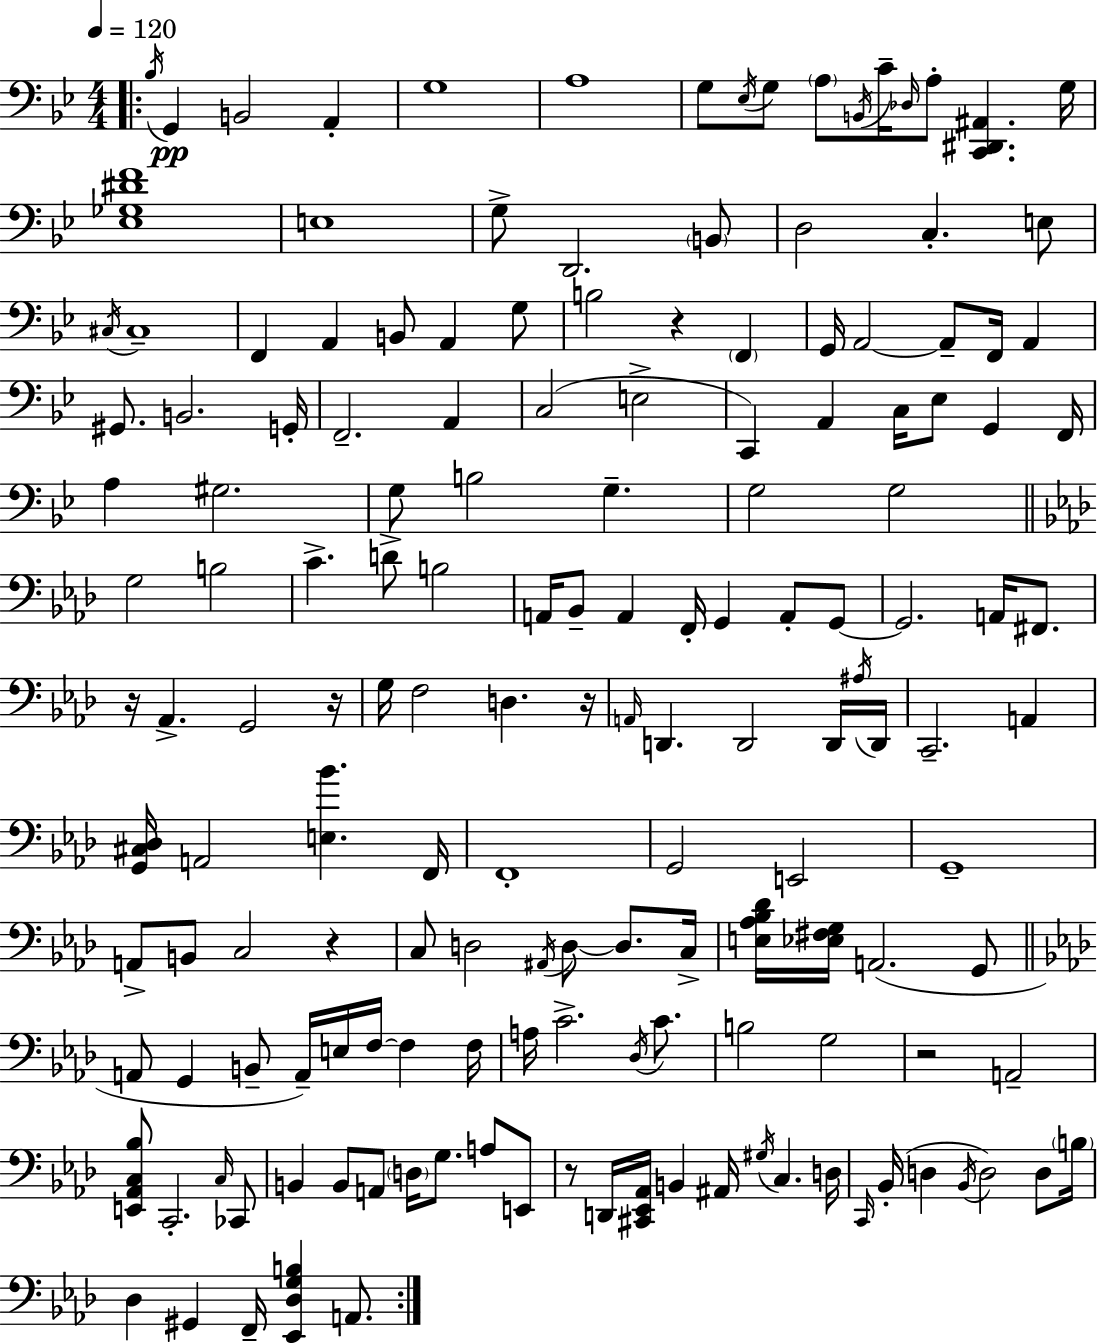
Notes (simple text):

{Bb3/s} G2/q B2/h A2/q G3/w A3/w G3/e {Eb3/s} G3/e A3/e {B2/s} C4/s {Db3/s} A3/e [C2,D#2,A#2]/q. G3/s [Eb3,Gb3,D#4,F4]/w E3/w G3/e D2/h. B2/e D3/h C3/q. E3/e {C#3/s} C#3/w F2/q A2/q B2/e A2/q G3/e B3/h R/q F2/q G2/s A2/h A2/e F2/s A2/q G#2/e. B2/h. G2/s F2/h. A2/q C3/h E3/h C2/q A2/q C3/s Eb3/e G2/q F2/s A3/q G#3/h. G3/e B3/h G3/q. G3/h G3/h G3/h B3/h C4/q. D4/e B3/h A2/s Bb2/e A2/q F2/s G2/q A2/e G2/e G2/h. A2/s F#2/e. R/s Ab2/q. G2/h R/s G3/s F3/h D3/q. R/s {A2/s} D2/q. D2/h D2/s {A#3/s} D2/s C2/h. A2/q [G2,C#3,Db3]/s A2/h [E3,Bb4]/q. F2/s F2/w G2/h E2/h G2/w A2/e B2/e C3/h R/q C3/e D3/h {A#2/s} D3/e D3/e. C3/s [E3,Ab3,Bb3,Db4]/s [Eb3,F#3,G3]/s A2/h. G2/e A2/e G2/q B2/e A2/s E3/s F3/s F3/q F3/s A3/s C4/h. {Db3/s} C4/e. B3/h G3/h R/h A2/h [E2,Ab2,C3,Bb3]/e C2/h. {C3/s} Cb2/e B2/q B2/e A2/e D3/s G3/e. A3/e E2/e R/e D2/s [C#2,Eb2,Ab2]/s B2/q A#2/s {G#3/s} C3/q. D3/s {C2/s} Bb2/s D3/q {Bb2/s} D3/h D3/e B3/s Db3/q G#2/q F2/s [Eb2,Db3,G3,B3]/q A2/e.